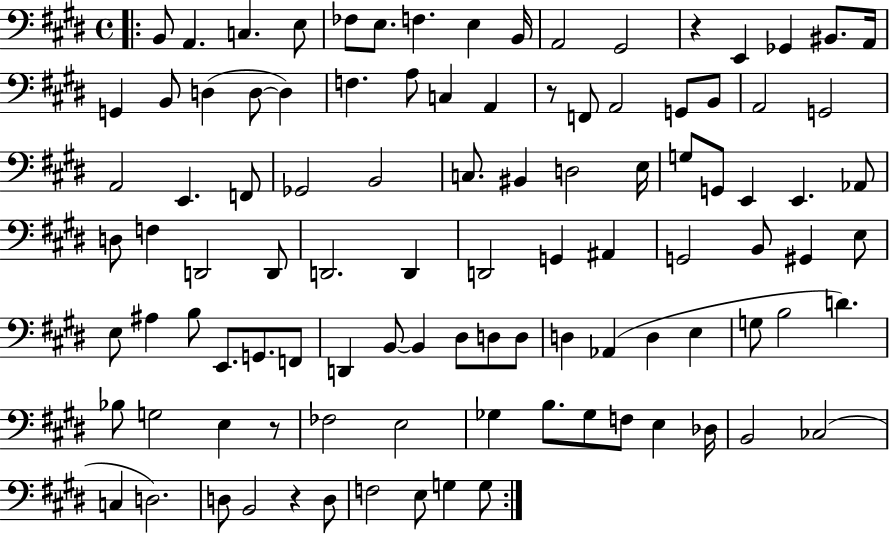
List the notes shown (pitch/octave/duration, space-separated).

B2/e A2/q. C3/q. E3/e Fb3/e E3/e. F3/q. E3/q B2/s A2/h G#2/h R/q E2/q Gb2/q B#2/e. A2/s G2/q B2/e D3/q D3/e D3/q F3/q. A3/e C3/q A2/q R/e F2/e A2/h G2/e B2/e A2/h G2/h A2/h E2/q. F2/e Gb2/h B2/h C3/e. B#2/q D3/h E3/s G3/e G2/e E2/q E2/q. Ab2/e D3/e F3/q D2/h D2/e D2/h. D2/q D2/h G2/q A#2/q G2/h B2/e G#2/q E3/e E3/e A#3/q B3/e E2/e. G2/e. F2/e D2/q B2/e B2/q D#3/e D3/e D3/e D3/q Ab2/q D3/q E3/q G3/e B3/h D4/q. Bb3/e G3/h E3/q R/e Fb3/h E3/h Gb3/q B3/e. Gb3/e F3/e E3/q Db3/s B2/h Cb3/h C3/q D3/h. D3/e B2/h R/q D3/e F3/h E3/e G3/q G3/e